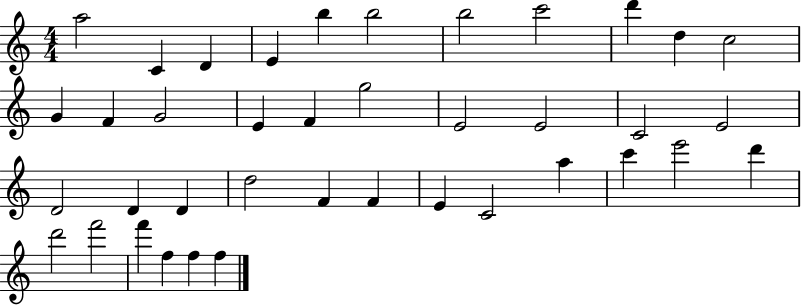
A5/h C4/q D4/q E4/q B5/q B5/h B5/h C6/h D6/q D5/q C5/h G4/q F4/q G4/h E4/q F4/q G5/h E4/h E4/h C4/h E4/h D4/h D4/q D4/q D5/h F4/q F4/q E4/q C4/h A5/q C6/q E6/h D6/q D6/h F6/h F6/q F5/q F5/q F5/q